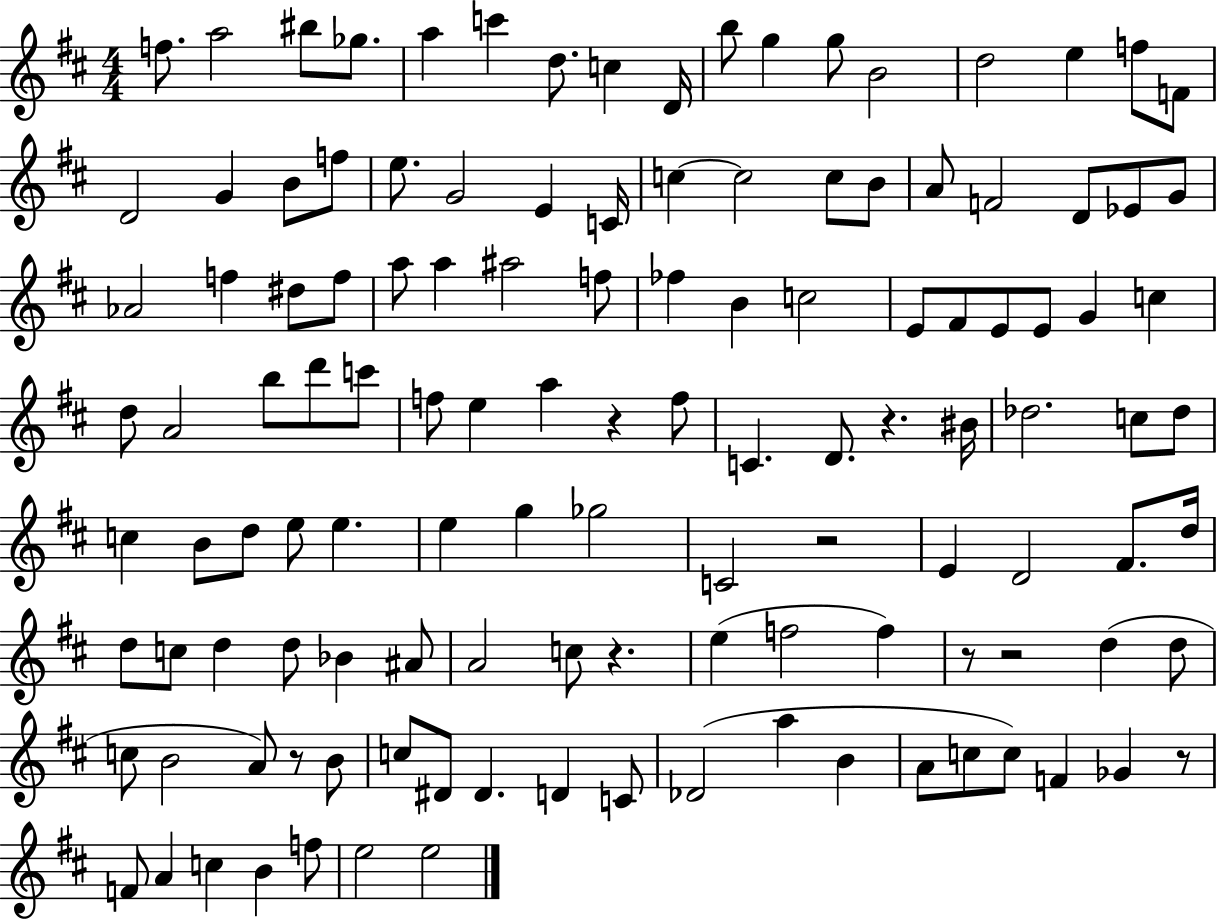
F5/e. A5/h B#5/e Gb5/e. A5/q C6/q D5/e. C5/q D4/s B5/e G5/q G5/e B4/h D5/h E5/q F5/e F4/e D4/h G4/q B4/e F5/e E5/e. G4/h E4/q C4/s C5/q C5/h C5/e B4/e A4/e F4/h D4/e Eb4/e G4/e Ab4/h F5/q D#5/e F5/e A5/e A5/q A#5/h F5/e Fb5/q B4/q C5/h E4/e F#4/e E4/e E4/e G4/q C5/q D5/e A4/h B5/e D6/e C6/e F5/e E5/q A5/q R/q F5/e C4/q. D4/e. R/q. B#4/s Db5/h. C5/e Db5/e C5/q B4/e D5/e E5/e E5/q. E5/q G5/q Gb5/h C4/h R/h E4/q D4/h F#4/e. D5/s D5/e C5/e D5/q D5/e Bb4/q A#4/e A4/h C5/e R/q. E5/q F5/h F5/q R/e R/h D5/q D5/e C5/e B4/h A4/e R/e B4/e C5/e D#4/e D#4/q. D4/q C4/e Db4/h A5/q B4/q A4/e C5/e C5/e F4/q Gb4/q R/e F4/e A4/q C5/q B4/q F5/e E5/h E5/h